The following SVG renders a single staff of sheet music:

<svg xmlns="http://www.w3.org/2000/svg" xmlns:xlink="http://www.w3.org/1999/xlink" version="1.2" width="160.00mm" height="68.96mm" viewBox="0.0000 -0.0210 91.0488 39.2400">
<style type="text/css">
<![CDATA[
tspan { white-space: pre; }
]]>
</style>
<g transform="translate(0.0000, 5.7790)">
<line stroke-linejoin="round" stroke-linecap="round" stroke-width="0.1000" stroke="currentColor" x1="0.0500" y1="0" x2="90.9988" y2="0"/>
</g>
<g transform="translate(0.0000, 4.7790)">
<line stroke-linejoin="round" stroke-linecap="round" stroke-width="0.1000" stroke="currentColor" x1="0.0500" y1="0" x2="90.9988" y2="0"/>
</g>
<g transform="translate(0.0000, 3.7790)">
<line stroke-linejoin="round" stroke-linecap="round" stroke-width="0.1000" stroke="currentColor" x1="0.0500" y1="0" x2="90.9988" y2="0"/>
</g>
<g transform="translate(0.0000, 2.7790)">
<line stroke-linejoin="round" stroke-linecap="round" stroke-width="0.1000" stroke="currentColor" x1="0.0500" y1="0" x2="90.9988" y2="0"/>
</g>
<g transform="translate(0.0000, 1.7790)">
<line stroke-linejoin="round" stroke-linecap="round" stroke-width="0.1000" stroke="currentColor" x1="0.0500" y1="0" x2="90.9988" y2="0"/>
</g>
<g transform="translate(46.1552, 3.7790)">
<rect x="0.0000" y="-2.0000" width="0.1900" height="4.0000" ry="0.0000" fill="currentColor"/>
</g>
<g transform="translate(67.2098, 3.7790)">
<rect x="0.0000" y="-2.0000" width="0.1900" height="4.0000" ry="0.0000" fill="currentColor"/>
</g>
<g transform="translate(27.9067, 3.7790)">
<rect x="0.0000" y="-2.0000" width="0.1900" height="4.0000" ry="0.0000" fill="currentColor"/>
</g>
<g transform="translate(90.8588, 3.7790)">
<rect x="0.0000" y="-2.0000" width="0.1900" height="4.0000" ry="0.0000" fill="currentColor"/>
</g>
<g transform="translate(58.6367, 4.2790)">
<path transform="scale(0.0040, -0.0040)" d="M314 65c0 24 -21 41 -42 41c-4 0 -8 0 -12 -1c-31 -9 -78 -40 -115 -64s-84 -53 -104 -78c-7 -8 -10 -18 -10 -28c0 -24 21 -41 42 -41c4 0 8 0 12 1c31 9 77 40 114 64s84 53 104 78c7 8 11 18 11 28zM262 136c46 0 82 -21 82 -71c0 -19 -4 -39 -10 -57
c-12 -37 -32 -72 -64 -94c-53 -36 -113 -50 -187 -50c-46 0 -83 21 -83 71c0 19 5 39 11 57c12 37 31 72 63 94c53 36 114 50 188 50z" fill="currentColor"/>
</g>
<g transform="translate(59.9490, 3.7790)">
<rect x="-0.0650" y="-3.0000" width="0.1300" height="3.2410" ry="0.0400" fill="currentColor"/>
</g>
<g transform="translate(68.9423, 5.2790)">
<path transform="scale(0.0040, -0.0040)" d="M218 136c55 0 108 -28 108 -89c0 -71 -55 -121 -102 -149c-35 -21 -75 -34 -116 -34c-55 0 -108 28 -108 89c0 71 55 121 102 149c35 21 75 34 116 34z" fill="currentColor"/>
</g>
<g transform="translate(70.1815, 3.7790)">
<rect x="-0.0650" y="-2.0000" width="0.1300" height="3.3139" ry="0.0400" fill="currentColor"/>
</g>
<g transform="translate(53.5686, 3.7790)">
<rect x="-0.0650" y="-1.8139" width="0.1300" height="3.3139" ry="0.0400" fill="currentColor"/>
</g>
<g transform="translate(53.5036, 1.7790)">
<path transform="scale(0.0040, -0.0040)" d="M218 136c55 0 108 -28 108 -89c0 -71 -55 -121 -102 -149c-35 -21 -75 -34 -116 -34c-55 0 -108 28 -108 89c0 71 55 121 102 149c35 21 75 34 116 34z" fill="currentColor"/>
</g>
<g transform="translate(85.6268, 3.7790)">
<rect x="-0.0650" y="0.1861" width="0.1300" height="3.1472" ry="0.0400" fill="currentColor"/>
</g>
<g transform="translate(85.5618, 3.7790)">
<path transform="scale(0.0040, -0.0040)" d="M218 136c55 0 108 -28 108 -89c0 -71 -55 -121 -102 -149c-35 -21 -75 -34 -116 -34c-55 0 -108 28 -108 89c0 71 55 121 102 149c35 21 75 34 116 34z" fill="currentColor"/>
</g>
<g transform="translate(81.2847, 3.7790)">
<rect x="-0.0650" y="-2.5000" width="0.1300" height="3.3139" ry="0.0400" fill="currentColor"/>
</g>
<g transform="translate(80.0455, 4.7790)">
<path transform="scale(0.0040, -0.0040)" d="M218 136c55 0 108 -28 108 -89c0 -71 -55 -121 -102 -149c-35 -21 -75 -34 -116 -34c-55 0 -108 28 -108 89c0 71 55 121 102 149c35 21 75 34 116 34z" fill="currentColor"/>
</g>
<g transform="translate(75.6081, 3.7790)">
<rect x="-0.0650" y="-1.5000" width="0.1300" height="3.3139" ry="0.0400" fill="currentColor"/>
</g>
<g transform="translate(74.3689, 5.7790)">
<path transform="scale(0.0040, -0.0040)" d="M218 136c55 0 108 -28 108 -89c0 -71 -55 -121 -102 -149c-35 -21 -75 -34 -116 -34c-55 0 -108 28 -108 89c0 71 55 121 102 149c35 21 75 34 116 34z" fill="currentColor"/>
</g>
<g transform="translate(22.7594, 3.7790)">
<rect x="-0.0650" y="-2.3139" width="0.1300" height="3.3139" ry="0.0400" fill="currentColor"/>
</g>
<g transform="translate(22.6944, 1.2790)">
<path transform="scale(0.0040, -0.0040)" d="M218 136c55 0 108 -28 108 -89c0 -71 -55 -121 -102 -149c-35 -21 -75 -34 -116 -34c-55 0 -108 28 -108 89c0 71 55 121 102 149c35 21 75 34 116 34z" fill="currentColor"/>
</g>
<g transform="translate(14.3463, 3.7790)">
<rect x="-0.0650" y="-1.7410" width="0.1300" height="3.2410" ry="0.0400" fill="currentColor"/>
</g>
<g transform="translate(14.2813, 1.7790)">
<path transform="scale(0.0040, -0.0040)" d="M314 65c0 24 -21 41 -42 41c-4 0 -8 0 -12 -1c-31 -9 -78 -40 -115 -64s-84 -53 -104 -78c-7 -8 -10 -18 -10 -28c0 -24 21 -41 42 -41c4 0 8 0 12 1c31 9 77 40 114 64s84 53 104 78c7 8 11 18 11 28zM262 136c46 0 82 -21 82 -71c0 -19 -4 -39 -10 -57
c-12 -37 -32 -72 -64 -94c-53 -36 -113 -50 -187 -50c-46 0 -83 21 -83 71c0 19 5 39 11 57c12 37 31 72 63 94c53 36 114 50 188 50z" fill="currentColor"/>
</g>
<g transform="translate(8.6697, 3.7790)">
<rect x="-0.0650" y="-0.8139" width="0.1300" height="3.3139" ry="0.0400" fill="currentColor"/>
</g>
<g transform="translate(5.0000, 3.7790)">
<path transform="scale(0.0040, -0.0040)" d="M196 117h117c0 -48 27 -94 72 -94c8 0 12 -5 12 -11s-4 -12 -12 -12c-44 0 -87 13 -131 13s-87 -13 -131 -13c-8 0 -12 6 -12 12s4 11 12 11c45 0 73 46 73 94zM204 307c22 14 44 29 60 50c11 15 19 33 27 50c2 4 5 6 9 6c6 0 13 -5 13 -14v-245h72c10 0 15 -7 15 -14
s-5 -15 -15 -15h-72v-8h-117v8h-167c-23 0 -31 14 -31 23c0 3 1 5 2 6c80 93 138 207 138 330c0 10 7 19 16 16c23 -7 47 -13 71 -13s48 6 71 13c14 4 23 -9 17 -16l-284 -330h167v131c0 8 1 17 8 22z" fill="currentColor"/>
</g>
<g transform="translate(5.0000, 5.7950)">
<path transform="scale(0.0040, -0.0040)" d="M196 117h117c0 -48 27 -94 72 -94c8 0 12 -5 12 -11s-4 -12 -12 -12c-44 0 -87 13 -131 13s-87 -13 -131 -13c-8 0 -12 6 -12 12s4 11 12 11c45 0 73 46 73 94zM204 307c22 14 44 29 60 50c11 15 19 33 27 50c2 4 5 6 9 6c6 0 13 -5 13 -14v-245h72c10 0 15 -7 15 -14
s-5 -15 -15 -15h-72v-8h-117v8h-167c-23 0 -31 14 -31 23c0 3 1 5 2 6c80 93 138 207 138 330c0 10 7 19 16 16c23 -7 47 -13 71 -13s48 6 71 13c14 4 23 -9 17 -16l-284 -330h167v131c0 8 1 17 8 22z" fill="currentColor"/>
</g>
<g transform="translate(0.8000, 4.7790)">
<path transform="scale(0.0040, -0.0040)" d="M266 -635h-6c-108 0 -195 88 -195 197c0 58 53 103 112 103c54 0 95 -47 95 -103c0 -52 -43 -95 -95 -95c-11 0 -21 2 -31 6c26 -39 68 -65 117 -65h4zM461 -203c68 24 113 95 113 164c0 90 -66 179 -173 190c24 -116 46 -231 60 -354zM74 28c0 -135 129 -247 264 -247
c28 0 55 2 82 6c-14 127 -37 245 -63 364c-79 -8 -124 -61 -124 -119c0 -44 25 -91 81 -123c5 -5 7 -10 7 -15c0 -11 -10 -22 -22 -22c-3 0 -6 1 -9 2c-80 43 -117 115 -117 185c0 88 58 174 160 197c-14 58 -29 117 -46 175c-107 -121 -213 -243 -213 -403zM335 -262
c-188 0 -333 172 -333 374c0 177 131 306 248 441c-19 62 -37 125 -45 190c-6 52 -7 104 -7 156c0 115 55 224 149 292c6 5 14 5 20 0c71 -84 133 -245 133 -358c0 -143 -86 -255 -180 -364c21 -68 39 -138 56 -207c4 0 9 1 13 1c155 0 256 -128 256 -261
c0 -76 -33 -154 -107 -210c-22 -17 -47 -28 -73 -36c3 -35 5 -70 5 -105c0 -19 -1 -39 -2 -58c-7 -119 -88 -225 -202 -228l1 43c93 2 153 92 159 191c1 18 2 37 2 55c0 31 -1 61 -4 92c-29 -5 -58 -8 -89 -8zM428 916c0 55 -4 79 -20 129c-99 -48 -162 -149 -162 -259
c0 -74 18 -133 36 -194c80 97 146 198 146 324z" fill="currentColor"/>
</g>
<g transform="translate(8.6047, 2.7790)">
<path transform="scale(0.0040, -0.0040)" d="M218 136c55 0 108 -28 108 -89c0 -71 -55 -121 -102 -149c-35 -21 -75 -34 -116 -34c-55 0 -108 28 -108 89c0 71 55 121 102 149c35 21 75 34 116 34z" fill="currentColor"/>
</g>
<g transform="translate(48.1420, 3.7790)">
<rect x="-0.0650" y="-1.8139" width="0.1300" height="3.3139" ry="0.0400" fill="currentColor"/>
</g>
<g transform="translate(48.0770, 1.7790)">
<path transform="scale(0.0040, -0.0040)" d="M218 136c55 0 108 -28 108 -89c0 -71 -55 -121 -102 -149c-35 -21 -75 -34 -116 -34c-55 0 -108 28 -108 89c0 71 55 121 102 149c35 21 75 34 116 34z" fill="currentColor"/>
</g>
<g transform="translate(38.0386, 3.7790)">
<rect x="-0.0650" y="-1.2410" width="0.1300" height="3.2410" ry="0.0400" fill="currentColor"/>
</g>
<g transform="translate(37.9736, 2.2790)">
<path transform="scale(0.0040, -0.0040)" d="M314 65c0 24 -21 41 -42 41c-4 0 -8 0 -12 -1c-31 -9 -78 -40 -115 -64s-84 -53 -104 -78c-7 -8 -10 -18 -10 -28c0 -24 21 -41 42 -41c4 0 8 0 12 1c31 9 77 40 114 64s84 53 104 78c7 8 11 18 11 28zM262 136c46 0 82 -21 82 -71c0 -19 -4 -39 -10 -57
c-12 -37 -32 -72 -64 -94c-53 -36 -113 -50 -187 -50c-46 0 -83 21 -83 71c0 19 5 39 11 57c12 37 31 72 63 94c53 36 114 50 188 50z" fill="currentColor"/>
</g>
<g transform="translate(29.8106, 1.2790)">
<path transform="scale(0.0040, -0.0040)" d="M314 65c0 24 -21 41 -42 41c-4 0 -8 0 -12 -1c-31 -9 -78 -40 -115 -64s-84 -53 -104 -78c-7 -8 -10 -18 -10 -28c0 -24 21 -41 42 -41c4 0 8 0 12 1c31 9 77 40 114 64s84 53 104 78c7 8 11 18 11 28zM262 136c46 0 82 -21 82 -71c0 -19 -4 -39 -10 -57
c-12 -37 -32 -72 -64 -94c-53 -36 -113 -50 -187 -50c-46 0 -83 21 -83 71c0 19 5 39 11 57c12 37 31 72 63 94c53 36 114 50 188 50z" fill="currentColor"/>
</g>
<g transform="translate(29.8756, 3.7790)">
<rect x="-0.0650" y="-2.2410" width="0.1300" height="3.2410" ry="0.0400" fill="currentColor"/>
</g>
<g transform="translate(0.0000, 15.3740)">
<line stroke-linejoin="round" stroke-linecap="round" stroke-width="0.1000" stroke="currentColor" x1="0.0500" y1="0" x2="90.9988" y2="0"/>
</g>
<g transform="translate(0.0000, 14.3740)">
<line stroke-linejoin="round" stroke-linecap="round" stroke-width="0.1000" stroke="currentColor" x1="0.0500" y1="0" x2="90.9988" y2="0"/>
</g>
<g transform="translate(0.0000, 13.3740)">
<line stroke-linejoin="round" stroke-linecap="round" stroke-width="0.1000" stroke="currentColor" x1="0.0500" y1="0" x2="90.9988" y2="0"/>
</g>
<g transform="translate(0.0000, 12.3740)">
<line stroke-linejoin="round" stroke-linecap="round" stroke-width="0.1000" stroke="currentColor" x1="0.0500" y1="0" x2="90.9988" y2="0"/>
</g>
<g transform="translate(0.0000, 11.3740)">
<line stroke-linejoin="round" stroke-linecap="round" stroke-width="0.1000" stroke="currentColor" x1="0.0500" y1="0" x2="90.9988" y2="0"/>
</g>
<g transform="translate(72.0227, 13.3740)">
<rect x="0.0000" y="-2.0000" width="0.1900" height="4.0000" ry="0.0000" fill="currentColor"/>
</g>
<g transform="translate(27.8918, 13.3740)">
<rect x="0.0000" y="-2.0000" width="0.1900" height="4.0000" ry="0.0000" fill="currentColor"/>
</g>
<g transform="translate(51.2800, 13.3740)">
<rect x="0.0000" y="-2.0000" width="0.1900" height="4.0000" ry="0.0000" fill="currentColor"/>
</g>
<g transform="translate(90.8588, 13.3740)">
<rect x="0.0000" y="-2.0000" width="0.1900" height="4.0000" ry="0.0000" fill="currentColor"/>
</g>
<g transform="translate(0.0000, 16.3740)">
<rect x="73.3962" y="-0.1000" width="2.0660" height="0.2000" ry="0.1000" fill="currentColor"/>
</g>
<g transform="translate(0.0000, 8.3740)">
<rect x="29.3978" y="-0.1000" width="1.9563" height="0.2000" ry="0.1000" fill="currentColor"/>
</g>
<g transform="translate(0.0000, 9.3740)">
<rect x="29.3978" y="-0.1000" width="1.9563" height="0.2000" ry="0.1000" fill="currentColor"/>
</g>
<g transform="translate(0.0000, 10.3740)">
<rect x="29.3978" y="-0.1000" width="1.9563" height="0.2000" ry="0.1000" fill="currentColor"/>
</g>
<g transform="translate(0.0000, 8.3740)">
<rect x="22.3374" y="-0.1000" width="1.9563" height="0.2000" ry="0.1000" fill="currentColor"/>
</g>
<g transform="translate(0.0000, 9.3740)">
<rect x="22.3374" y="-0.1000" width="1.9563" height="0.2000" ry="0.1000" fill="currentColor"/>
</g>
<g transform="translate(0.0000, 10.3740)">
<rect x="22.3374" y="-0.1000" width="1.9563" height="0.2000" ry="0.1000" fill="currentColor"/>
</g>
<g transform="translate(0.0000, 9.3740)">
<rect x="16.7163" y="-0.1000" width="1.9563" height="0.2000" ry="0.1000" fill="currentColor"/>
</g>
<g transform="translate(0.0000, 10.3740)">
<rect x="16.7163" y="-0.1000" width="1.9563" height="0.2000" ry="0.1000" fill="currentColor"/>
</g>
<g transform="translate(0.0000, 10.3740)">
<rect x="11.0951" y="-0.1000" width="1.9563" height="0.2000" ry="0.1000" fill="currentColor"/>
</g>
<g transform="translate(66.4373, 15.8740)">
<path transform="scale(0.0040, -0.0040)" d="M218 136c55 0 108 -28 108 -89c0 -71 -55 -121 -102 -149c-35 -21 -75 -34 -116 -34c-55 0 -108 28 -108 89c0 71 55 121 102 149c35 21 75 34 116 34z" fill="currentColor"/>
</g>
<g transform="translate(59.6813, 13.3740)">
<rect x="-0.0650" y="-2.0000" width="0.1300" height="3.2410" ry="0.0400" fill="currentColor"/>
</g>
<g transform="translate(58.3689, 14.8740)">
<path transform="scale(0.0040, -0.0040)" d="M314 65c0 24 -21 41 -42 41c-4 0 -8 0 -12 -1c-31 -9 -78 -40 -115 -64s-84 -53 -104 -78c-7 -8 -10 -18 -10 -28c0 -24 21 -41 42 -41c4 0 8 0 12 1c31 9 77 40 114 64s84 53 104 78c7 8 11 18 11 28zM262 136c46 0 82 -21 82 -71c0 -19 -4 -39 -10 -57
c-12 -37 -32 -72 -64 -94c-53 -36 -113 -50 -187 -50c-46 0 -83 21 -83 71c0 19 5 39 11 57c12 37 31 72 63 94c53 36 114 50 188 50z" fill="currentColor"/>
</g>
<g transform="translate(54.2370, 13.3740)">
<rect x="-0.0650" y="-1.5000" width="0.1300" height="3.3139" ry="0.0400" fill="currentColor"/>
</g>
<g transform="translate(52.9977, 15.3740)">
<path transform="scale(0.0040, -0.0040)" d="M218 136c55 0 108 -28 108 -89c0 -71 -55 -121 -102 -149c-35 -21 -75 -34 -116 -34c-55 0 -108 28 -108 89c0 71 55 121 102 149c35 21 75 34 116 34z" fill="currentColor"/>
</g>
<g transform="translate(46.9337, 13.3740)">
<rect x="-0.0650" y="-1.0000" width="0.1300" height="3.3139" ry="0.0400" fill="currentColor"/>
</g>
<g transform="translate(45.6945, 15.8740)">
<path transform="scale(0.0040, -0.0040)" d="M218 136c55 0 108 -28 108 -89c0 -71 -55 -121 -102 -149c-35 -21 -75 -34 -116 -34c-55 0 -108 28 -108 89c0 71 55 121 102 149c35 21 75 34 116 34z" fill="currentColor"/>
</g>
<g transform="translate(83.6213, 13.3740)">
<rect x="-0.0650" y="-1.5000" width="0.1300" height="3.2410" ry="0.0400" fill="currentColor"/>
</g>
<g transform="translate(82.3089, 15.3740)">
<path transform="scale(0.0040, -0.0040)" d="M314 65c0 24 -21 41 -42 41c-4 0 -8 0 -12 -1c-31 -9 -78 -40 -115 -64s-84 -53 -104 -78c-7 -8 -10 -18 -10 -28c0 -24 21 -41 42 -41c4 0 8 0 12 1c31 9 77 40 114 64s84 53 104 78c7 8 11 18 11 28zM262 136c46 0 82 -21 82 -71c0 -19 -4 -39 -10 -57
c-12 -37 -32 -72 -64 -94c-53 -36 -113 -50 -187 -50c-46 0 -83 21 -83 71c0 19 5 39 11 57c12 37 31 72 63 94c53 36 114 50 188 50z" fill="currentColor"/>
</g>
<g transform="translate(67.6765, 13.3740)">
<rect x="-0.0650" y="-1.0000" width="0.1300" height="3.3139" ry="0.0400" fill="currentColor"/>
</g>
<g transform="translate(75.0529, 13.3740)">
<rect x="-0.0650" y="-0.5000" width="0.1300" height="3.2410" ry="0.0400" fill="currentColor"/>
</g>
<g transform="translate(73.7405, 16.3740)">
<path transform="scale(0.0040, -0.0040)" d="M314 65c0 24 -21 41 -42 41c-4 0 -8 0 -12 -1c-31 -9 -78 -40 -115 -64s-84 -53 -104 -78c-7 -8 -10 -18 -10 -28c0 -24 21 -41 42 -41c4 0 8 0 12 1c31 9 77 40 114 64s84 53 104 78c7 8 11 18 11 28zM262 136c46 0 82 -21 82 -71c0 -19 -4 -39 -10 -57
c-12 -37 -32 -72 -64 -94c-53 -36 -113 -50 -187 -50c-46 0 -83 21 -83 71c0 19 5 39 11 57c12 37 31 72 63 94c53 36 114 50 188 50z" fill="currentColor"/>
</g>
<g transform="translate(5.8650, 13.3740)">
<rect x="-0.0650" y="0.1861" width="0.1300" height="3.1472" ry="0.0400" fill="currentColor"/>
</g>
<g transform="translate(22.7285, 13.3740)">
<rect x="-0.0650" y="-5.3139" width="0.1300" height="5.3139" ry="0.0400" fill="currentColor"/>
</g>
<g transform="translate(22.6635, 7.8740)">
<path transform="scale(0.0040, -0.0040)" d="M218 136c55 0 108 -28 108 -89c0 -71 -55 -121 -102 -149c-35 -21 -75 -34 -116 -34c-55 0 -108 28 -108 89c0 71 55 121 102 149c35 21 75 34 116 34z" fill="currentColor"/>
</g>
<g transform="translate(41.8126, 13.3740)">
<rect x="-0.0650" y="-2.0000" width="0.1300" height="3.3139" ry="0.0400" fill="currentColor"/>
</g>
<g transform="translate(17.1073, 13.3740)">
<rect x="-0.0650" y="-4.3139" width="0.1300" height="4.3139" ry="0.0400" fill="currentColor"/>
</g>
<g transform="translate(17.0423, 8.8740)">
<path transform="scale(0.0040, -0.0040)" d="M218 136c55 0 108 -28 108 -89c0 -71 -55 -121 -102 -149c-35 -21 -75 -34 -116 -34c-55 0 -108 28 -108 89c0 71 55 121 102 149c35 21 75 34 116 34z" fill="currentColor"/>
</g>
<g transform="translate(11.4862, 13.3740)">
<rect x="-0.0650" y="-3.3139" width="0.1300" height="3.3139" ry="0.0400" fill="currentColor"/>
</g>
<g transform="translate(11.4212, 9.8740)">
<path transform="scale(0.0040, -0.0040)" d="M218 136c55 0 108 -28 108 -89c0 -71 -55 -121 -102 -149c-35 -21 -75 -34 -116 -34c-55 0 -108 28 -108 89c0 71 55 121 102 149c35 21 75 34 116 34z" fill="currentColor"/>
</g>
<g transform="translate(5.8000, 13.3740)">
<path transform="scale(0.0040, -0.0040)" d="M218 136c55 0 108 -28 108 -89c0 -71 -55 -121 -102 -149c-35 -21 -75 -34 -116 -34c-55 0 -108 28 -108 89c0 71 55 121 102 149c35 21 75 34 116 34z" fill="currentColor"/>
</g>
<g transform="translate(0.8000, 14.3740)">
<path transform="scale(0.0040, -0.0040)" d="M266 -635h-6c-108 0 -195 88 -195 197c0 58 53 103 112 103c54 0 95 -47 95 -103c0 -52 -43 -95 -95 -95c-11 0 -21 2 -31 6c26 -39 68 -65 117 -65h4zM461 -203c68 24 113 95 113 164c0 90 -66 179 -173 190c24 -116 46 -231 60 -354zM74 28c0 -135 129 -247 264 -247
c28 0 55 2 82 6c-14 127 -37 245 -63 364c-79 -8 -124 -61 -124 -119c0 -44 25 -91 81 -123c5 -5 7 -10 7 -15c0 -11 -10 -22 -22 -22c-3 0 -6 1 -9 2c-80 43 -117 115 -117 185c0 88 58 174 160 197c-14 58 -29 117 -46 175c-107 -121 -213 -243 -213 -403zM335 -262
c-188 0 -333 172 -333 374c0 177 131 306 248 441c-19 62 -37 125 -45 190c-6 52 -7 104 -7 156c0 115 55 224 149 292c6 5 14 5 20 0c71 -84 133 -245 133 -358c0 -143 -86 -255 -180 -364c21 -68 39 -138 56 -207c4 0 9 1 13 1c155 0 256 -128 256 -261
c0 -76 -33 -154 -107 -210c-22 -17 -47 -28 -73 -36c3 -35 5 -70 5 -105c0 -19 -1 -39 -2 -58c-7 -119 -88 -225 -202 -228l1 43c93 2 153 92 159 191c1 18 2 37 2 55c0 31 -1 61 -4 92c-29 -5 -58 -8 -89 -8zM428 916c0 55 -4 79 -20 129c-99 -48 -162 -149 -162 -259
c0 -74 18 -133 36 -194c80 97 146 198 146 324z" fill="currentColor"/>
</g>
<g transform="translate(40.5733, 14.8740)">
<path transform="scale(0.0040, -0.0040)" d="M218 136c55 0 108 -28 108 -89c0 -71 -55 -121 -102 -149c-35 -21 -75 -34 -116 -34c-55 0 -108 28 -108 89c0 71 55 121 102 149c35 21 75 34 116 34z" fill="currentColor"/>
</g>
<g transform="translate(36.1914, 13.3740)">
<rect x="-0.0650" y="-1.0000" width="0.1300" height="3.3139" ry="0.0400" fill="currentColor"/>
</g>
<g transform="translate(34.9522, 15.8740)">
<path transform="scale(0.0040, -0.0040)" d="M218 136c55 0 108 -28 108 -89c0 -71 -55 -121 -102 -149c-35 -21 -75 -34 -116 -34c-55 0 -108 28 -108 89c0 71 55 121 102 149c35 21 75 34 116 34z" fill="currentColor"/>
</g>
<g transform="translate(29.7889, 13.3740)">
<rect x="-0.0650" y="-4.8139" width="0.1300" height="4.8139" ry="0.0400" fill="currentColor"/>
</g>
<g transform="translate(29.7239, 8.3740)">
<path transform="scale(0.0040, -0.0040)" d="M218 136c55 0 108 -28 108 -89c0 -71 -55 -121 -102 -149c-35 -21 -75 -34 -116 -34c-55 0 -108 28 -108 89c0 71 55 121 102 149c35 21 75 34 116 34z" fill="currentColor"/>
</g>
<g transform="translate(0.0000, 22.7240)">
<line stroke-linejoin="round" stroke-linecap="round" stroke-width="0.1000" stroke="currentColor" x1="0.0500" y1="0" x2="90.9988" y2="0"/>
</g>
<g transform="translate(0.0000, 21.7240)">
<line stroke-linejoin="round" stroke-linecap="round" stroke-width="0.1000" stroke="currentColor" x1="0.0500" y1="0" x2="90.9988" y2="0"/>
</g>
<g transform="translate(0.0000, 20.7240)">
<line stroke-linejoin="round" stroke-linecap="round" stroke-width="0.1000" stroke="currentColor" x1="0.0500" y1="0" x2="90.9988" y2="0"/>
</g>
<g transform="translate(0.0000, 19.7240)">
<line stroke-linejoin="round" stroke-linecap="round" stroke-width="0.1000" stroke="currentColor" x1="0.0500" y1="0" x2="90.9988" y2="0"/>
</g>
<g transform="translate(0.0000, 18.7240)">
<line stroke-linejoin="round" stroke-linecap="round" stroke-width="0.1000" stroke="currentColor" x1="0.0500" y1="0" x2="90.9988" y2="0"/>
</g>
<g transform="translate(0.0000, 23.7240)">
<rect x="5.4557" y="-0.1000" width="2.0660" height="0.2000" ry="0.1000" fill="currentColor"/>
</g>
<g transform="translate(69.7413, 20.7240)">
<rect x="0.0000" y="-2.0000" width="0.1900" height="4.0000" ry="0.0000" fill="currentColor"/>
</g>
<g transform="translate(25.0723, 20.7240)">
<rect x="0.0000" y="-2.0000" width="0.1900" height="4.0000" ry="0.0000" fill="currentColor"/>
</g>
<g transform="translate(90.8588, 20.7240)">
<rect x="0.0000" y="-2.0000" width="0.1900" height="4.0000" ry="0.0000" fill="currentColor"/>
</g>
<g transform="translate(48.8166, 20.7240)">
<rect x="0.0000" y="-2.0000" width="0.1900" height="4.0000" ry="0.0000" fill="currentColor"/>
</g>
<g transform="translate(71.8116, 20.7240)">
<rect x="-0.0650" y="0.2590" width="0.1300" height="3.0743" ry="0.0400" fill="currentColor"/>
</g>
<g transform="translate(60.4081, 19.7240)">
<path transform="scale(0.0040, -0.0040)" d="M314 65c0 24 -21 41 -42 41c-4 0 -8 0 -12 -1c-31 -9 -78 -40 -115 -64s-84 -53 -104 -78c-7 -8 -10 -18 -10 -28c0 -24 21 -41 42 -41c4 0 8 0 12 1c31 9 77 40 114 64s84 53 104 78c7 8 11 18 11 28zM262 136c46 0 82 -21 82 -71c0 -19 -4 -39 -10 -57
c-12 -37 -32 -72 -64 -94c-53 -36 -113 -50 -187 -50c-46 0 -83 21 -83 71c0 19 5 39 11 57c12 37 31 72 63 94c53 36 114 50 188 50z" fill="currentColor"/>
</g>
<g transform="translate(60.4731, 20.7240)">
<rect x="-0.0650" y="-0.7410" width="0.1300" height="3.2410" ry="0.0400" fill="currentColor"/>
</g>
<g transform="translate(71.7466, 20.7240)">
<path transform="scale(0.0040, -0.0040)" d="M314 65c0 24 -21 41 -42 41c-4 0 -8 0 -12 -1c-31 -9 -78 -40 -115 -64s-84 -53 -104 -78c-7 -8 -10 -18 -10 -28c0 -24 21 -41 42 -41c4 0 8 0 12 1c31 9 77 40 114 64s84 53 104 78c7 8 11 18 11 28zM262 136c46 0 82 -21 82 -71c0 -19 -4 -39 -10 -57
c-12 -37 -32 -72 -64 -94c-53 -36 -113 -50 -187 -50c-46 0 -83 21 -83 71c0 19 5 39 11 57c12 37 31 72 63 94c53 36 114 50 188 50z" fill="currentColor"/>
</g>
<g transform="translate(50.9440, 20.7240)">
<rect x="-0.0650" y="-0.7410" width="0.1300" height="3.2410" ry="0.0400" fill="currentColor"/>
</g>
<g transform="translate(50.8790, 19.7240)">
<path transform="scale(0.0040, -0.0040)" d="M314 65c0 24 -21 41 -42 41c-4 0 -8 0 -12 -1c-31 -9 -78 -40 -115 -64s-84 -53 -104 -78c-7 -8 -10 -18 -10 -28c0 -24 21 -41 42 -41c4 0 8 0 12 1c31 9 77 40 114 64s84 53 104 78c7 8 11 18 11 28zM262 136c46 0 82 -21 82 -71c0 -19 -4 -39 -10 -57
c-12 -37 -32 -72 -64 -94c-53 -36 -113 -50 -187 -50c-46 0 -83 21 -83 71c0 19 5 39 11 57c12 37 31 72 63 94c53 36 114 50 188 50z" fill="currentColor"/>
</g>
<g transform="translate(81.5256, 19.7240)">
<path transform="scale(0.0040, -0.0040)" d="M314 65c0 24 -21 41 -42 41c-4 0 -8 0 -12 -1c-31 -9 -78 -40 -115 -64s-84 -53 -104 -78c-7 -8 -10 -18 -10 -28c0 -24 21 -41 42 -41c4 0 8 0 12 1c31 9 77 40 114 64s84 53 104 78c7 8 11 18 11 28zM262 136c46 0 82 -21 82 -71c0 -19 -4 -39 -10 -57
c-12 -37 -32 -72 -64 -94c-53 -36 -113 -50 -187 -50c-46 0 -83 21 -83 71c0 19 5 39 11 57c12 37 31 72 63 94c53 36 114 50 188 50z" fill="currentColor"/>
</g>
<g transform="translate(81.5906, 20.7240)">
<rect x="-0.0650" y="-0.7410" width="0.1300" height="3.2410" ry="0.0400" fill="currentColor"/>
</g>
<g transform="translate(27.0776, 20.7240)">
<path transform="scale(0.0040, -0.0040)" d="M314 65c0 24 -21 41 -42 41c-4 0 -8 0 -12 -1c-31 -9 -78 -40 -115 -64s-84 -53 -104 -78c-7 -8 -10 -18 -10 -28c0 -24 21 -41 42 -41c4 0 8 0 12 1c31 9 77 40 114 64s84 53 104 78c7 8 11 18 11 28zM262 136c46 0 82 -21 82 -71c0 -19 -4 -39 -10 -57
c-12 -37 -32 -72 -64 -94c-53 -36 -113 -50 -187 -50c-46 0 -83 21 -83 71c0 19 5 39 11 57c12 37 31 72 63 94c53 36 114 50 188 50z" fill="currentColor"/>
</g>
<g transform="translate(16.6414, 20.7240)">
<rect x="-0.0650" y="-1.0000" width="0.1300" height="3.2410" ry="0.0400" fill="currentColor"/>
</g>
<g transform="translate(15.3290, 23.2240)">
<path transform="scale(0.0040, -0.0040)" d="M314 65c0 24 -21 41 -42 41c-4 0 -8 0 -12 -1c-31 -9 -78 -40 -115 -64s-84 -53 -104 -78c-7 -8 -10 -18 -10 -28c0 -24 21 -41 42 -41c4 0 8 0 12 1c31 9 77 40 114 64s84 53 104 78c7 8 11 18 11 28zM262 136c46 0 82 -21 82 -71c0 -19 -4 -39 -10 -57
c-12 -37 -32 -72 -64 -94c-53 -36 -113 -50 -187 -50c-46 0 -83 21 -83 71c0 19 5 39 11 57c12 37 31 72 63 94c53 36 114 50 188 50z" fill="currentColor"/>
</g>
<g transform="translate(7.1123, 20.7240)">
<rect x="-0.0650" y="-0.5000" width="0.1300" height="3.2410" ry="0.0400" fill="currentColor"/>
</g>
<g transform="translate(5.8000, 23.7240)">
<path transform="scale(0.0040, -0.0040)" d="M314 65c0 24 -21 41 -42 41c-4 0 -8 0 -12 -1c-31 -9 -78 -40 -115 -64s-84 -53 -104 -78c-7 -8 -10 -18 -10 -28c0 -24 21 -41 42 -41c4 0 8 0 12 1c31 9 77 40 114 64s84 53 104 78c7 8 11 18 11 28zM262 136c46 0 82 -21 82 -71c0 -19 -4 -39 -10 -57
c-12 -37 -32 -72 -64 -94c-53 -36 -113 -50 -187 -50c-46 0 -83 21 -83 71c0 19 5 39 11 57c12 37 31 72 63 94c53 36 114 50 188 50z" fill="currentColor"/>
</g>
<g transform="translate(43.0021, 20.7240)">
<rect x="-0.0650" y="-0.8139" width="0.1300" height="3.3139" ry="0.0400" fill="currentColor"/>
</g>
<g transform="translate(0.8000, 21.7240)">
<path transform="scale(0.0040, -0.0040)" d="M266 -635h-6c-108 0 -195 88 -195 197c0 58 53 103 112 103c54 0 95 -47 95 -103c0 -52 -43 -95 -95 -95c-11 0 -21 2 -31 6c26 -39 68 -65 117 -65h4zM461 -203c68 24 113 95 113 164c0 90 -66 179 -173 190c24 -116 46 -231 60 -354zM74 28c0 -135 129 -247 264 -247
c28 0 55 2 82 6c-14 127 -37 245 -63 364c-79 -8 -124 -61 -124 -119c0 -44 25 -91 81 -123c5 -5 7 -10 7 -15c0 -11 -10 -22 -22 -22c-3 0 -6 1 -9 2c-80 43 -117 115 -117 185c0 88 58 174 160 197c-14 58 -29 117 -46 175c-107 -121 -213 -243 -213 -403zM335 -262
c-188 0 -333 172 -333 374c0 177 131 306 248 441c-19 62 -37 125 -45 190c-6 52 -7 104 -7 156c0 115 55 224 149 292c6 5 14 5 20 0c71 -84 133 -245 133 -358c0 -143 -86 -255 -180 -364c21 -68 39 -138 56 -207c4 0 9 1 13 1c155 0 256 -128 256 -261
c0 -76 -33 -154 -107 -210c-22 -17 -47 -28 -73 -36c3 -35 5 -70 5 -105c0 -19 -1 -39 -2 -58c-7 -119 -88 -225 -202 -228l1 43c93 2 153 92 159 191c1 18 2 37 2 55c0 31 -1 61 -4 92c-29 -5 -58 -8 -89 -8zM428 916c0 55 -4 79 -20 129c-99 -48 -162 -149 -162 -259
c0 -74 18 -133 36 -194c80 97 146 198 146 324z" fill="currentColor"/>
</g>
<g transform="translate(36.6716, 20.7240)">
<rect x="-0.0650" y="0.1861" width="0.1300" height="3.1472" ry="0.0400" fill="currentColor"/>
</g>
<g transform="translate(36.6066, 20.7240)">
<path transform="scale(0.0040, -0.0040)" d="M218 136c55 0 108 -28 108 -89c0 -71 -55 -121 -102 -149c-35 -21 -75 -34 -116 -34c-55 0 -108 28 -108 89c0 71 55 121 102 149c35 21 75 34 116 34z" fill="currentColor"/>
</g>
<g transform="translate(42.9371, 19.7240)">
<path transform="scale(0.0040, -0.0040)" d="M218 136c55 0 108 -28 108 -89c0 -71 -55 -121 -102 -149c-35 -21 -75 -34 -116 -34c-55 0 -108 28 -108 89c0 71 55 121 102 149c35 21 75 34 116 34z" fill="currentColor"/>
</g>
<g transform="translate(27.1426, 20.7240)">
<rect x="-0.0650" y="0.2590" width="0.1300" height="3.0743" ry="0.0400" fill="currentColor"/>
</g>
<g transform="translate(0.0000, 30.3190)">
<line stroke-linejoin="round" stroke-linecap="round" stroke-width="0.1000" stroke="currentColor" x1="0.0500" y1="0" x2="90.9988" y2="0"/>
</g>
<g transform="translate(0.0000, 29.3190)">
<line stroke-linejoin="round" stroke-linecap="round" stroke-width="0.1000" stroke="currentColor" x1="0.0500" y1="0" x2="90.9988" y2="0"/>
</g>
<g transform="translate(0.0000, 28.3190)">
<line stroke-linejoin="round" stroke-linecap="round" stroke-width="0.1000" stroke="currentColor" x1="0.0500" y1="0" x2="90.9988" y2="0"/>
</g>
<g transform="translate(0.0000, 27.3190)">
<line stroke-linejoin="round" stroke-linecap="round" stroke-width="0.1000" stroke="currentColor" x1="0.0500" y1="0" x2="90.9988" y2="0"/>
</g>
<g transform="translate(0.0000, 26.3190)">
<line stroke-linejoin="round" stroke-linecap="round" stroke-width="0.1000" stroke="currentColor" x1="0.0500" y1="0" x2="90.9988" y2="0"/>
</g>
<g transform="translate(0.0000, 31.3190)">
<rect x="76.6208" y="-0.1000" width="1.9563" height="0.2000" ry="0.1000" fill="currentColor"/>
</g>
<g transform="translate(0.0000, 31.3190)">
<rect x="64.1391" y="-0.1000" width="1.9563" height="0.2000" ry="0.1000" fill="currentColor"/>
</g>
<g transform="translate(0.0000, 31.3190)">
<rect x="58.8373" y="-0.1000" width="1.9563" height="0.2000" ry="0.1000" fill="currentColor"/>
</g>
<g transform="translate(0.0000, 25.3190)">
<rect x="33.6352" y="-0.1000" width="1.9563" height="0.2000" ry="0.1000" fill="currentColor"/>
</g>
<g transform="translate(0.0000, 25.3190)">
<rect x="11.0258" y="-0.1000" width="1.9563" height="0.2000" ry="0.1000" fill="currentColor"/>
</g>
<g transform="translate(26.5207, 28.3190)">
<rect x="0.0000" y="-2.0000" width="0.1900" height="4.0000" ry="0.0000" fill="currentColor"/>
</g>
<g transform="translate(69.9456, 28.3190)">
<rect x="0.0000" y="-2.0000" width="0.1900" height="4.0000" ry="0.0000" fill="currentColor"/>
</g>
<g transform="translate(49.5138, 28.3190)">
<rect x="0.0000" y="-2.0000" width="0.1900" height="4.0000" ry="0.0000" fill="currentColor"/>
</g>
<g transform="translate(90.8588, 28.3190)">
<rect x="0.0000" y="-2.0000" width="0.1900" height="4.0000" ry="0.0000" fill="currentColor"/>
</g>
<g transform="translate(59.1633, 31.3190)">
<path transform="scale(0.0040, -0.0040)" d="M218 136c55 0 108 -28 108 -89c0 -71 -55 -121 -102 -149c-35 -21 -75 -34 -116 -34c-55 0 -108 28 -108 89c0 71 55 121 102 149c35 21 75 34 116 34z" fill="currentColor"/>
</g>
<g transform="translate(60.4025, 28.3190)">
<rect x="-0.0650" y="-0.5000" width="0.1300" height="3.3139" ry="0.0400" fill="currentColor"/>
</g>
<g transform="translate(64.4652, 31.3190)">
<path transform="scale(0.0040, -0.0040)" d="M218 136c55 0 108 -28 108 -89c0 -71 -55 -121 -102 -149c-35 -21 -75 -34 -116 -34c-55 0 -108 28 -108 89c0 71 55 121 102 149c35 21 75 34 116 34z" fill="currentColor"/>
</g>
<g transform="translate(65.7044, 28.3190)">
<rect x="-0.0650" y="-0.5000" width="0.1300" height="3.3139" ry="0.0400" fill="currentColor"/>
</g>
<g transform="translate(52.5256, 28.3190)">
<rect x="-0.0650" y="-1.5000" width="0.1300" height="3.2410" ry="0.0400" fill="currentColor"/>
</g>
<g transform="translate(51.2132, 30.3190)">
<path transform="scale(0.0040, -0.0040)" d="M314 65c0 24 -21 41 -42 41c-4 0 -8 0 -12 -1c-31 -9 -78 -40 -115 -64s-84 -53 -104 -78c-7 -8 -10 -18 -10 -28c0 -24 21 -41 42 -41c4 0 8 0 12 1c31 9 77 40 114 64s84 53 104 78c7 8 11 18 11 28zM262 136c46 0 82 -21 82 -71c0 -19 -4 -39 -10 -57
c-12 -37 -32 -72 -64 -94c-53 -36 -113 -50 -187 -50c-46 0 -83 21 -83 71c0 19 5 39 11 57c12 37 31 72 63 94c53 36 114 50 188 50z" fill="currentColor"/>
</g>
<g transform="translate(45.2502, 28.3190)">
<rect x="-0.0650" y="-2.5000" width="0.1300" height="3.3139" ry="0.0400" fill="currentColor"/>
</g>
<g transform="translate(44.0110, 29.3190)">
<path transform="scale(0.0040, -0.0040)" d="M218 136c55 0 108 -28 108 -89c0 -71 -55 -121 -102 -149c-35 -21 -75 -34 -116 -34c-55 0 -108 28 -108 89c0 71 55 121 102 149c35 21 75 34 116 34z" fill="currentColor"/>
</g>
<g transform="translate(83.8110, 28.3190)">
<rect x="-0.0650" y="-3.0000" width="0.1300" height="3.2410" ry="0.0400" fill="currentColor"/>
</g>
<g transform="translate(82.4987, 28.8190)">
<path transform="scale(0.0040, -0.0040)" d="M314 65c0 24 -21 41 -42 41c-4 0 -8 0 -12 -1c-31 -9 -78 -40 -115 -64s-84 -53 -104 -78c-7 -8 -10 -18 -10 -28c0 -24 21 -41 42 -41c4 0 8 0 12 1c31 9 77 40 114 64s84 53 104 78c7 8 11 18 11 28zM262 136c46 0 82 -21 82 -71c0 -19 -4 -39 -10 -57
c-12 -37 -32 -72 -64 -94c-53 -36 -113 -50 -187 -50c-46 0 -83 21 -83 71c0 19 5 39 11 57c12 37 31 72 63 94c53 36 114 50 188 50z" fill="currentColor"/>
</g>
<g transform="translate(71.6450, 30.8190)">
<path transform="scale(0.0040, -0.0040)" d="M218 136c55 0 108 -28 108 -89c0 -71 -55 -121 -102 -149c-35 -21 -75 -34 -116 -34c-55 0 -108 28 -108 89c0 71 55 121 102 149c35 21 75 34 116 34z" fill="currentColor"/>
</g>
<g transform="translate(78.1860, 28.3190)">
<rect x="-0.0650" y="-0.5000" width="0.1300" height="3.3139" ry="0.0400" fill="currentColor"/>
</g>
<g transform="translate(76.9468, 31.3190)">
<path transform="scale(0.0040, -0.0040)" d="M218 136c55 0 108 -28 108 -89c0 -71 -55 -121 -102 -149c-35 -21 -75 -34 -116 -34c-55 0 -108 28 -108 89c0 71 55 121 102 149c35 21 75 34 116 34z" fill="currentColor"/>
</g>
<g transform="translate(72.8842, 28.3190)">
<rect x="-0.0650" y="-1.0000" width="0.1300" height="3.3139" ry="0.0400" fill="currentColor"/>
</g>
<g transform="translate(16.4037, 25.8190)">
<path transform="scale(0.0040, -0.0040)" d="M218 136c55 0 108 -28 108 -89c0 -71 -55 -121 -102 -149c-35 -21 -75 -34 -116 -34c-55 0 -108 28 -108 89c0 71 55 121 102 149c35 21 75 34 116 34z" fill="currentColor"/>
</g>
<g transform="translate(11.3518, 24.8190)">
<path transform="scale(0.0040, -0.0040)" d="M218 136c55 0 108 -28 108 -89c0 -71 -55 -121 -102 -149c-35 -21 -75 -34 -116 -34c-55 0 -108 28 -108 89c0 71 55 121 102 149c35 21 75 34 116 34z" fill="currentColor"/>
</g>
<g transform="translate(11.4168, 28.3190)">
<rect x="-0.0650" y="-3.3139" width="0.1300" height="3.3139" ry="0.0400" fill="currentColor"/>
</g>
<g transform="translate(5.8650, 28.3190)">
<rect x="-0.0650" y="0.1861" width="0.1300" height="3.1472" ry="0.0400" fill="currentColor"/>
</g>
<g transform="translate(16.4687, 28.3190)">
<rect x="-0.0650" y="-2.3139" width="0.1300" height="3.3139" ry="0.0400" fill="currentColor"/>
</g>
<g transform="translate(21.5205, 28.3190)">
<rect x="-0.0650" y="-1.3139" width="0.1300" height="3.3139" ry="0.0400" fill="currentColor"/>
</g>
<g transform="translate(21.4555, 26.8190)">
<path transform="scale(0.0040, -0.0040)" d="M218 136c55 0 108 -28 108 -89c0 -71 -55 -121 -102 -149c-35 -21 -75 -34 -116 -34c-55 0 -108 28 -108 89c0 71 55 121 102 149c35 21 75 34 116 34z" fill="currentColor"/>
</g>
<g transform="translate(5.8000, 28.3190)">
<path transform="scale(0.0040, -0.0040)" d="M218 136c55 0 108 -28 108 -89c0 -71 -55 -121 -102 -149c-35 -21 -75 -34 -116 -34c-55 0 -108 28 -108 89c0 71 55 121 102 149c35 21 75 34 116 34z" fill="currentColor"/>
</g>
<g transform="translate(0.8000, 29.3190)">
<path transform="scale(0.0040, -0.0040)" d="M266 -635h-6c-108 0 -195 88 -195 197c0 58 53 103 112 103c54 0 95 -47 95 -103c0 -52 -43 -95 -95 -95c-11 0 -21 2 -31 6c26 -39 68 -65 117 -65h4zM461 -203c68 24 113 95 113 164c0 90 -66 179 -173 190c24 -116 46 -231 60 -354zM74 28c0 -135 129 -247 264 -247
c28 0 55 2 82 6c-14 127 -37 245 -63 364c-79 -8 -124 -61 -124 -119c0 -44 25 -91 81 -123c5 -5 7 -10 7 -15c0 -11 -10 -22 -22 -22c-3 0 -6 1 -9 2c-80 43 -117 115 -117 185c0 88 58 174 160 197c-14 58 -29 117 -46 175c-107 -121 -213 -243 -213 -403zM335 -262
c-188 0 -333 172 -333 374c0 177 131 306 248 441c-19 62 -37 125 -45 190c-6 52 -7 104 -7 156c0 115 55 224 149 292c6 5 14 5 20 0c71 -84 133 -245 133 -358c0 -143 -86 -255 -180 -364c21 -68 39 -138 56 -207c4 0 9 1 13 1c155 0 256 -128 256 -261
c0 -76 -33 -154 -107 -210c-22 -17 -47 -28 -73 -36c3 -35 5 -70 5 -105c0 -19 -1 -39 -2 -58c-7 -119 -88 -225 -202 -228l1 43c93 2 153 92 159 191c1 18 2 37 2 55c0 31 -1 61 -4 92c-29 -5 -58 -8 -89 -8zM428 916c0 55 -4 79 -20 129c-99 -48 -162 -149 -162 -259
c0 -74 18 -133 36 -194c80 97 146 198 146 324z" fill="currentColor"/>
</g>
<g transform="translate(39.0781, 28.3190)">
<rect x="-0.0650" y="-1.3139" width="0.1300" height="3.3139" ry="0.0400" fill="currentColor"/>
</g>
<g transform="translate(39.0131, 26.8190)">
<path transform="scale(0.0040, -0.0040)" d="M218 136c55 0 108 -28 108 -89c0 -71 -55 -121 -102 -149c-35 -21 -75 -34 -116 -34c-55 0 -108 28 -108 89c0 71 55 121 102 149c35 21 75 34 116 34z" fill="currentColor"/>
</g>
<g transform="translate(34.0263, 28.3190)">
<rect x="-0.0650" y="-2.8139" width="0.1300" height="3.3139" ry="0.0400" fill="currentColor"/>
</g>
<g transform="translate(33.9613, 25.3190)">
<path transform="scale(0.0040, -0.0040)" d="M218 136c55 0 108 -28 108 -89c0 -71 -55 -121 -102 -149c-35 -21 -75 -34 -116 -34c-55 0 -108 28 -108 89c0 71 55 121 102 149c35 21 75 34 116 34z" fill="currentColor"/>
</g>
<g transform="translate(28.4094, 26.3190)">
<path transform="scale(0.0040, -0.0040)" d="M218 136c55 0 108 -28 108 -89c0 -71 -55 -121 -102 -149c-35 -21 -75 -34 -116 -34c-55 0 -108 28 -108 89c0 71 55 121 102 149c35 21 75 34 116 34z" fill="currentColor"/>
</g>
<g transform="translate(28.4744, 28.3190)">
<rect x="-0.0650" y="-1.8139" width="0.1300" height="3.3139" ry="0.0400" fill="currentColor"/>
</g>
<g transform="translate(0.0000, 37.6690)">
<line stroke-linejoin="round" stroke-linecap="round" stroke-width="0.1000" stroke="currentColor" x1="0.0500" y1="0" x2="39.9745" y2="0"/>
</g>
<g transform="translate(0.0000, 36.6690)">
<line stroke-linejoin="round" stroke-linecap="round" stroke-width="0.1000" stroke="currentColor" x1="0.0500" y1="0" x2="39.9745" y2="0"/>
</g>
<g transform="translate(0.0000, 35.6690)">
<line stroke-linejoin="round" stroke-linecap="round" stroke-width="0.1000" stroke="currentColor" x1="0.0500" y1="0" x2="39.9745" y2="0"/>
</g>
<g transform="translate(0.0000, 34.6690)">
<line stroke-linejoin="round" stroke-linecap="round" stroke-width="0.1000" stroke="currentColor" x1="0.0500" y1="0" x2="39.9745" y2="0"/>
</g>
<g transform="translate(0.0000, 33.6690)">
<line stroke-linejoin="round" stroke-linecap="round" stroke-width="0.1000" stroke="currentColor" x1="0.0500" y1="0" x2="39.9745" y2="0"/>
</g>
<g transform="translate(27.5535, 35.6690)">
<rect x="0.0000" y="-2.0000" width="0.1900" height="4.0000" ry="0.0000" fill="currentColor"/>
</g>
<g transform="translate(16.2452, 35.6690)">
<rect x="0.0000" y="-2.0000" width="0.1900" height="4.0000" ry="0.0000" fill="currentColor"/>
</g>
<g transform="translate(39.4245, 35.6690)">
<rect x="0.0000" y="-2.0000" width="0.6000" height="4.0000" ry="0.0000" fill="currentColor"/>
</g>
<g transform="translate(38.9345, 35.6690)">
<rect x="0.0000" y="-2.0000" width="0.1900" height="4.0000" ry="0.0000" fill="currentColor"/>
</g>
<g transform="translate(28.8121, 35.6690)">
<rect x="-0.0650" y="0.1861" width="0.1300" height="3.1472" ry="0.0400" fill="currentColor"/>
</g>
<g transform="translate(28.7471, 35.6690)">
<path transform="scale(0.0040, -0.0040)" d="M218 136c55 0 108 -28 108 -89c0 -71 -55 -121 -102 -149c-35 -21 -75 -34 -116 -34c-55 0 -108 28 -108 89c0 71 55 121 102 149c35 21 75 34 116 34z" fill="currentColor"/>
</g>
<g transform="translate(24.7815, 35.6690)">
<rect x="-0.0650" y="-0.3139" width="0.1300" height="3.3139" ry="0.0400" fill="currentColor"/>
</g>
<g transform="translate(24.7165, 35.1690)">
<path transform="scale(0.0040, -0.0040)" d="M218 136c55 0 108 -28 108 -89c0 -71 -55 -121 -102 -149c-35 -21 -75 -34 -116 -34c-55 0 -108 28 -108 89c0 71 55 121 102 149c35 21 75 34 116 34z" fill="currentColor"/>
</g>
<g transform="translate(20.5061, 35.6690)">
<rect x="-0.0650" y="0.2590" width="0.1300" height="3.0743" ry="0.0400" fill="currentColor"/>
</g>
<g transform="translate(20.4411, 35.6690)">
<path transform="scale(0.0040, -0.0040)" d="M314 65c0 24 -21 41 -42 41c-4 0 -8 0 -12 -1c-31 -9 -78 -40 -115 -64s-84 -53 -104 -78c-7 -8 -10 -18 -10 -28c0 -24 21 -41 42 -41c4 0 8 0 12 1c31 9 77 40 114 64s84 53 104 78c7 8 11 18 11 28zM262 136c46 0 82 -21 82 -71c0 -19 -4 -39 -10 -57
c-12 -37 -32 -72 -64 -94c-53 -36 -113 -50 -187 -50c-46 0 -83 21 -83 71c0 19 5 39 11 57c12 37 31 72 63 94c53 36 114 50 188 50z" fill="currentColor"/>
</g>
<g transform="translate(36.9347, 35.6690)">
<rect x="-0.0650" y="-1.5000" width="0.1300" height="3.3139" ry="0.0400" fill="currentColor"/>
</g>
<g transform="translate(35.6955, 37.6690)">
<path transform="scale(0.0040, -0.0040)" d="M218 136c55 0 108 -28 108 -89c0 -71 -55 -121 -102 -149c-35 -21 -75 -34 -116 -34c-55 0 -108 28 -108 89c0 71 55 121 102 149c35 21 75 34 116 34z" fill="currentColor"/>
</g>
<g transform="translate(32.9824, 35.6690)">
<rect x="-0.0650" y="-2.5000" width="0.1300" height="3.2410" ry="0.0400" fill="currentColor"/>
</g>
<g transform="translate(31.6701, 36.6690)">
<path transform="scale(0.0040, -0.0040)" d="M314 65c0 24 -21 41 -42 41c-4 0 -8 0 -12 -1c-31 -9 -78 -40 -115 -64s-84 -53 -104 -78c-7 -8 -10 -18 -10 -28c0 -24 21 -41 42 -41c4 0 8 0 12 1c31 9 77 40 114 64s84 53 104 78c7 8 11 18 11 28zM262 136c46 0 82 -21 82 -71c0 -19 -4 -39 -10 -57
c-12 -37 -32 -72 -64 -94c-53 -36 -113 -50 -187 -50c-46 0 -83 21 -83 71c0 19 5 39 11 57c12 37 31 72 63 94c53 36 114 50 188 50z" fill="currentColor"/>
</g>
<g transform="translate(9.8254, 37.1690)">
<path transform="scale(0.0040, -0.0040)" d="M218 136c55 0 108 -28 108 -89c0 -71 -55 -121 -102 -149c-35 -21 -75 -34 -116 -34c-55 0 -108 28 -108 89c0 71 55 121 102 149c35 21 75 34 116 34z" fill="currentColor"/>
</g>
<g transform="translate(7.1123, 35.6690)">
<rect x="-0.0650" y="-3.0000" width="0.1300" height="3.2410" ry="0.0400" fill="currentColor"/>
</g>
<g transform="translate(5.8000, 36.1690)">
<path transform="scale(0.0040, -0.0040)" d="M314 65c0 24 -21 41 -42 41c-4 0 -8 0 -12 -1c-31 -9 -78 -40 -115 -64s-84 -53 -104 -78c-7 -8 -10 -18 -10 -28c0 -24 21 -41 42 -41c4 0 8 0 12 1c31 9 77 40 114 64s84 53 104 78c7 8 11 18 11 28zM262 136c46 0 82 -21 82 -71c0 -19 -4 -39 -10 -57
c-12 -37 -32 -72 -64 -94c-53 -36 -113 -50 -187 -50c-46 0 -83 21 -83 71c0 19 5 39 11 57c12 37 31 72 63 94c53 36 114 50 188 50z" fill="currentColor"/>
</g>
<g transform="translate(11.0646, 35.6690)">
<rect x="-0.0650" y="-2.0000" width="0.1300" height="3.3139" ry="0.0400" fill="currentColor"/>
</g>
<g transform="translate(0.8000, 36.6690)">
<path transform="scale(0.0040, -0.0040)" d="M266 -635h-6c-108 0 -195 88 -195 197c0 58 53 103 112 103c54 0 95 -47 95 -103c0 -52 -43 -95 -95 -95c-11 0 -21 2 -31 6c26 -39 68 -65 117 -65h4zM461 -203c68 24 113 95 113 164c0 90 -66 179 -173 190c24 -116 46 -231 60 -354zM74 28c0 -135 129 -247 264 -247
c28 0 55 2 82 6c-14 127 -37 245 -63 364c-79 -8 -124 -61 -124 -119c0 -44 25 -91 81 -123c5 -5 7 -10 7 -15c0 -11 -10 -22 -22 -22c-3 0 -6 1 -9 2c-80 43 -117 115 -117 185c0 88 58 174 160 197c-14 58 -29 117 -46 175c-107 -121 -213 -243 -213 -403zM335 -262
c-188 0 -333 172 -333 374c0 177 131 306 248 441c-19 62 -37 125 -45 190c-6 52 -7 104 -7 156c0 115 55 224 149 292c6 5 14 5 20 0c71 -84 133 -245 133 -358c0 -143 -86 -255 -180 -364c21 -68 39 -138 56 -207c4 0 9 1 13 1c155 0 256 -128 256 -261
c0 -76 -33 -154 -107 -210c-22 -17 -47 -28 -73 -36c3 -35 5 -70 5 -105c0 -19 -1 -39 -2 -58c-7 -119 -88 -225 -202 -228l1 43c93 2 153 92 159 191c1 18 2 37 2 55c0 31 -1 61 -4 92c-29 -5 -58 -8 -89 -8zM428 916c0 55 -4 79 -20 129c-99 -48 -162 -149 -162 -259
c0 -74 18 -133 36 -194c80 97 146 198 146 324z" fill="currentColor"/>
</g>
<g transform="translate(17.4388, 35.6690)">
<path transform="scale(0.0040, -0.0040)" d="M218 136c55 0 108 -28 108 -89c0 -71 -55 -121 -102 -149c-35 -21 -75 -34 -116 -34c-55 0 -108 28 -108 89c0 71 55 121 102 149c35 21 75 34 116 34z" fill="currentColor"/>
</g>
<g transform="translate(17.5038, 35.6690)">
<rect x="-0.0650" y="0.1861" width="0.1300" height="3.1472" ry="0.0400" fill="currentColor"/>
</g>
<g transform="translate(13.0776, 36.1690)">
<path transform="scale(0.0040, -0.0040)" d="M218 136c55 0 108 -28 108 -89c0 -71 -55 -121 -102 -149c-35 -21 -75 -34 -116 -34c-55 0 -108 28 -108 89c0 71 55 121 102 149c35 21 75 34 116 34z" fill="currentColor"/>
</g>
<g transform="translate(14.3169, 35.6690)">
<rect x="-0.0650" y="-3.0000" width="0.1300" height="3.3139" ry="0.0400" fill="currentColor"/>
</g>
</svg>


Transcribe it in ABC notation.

X:1
T:
M:4/4
L:1/8
K:C
d2 f4 g2 | g4 e4 | f2 f2 A4 | F2 E2 G2 B2 |
B2 b2 d'2 f'2 | e'2 D2 F2 D2 | E2 F4 D2 | C4 E4 |
C4 D4 | B4 B2 d2 | d4 d4 | B4 d4 |
B2 b2 g2 e2 | f2 a2 e2 G2 | E4 C2 C2 | D2 C2 A4 |
A4 F2 A2 | B2 B4 c2 | B2 G4 E2 |]